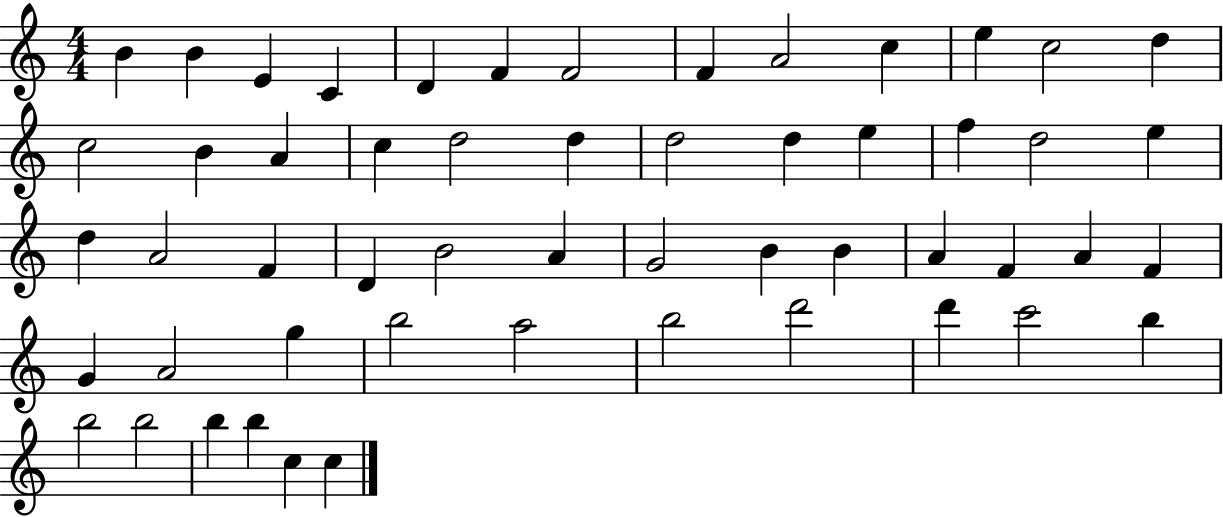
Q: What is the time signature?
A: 4/4